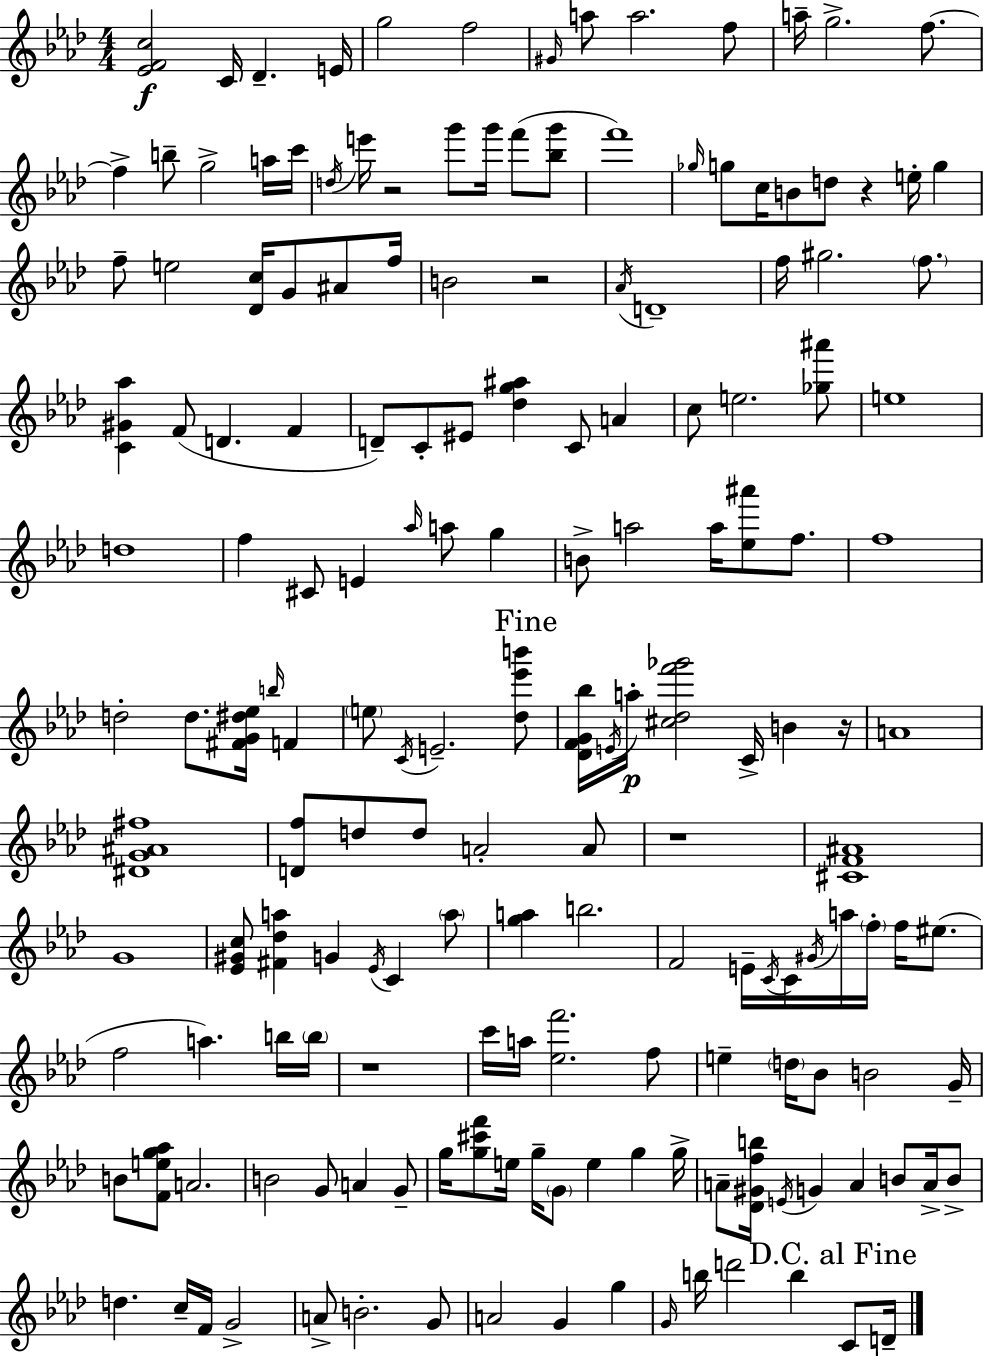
{
  \clef treble
  \numericTimeSignature
  \time 4/4
  \key f \minor
  <ees' f' c''>2\f c'16 des'4.-- e'16 | g''2 f''2 | \grace { gis'16 } a''8 a''2. f''8 | a''16-- g''2.-> f''8.~ | \break f''4-> b''8-- g''2-> a''16 c'''16 | \acciaccatura { d''16 } e'''16 r2 g'''8 g'''16 f'''8( <bes'' g'''>8 | f'''1) | \grace { ges''16 } g''8 c''16 b'8 d''8 r4 e''16-. g''4 | \break f''8-- e''2 <des' c''>16 g'8 ais'8 f''16 | b'2 r2 | \acciaccatura { aes'16 } d'1-- | f''16 gis''2. \parenthesize f''8. | \break <c' gis' aes''>4 f'8( d'4. f'4 | d'8--) c'8-. eis'8 <des'' g'' ais''>4 c'8 a'4 | c''8 e''2. <ges'' ais'''>8 | e''1 | \break d''1 | f''4 cis'8 e'4 \grace { aes''16 } a''8 g''4 | b'8-> a''2 a''16 <ees'' ais'''>8 f''8. | f''1 | \break d''2-. d''8. <fis' g' dis'' ees''>16 \grace { b''16 } f'4 | \parenthesize e''8 \acciaccatura { c'16 } e'2.-- <des'' ees''' b'''>8 | \once \override Score.RehearsalMark.break-visibility = #begin-of-line-invisible \once \override Score.RehearsalMark.self-alignment-X = #RIGHT \mark "Fine" <des' f' g' bes''>16 \acciaccatura { e'16 } a''16-.\p <cis'' des'' f''' ges'''>2 c'16-> b'4 r16 | a'1 | \break <dis' g' ais' fis''>1 | <d' f''>8 d''8 d''8 a'2-. a'8 | r1 | <cis' f' ais'>1 | \break g'1 | <ees' gis' c''>8 <fis' des'' a''>4 g'4 \acciaccatura { ees'16 } c'4 \parenthesize a''8 | <g'' a''>4 b''2. | f'2 e'16-- \acciaccatura { c'16 } c'16 \acciaccatura { gis'16 } a''16 \parenthesize f''16-. f''16 eis''8.( | \break f''2 a''4.) b''16 \parenthesize b''16 | r1 | c'''16 a''16 <ees'' f'''>2. f''8 | e''4-- \parenthesize d''16 bes'8 b'2 g'16-- | \break b'8 <f' e'' g'' aes''>8 a'2. | b'2 g'8 a'4 g'8-- | g''16 <g'' cis''' f'''>8 e''16 g''16-- \parenthesize g'8 e''4 g''4 g''16-> | a'8-- <des' gis' f'' b''>16 \acciaccatura { e'16 } g'4 a'4 b'8 a'16-> b'8-> | \break d''4. c''16-- f'16 g'2-> | a'8-> b'2.-. g'8 | a'2 g'4 g''4 | \grace { g'16 } b''16 d'''2 b''4 c'8 d'16-- | \break \once \override Score.RehearsalMark.break-visibility = #begin-of-line-invisible \once \override Score.RehearsalMark.self-alignment-X = #RIGHT \mark "D.C. al Fine" \bar "|."
}